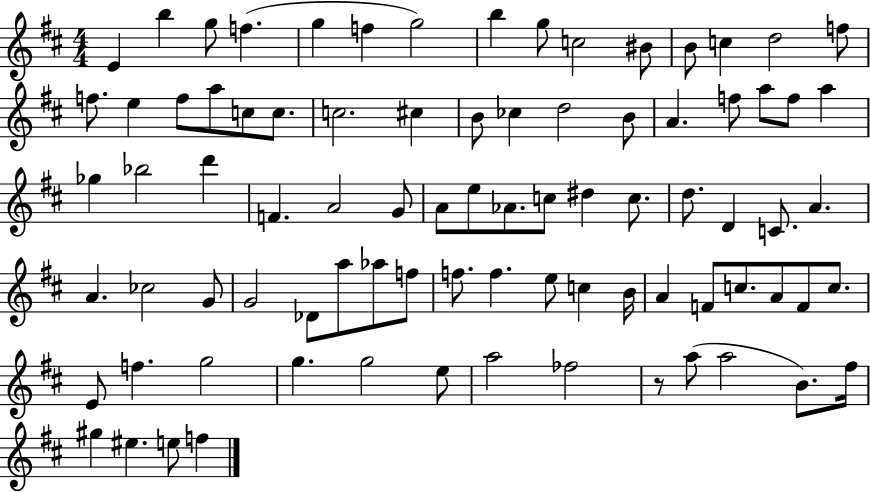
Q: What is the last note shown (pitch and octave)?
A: F5